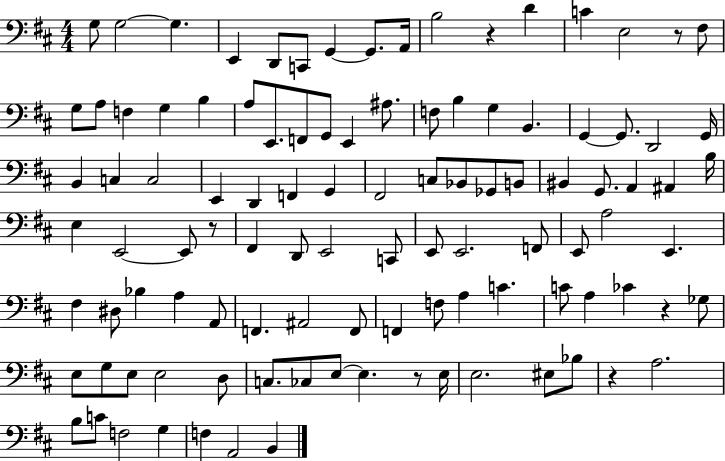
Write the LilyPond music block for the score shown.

{
  \clef bass
  \numericTimeSignature
  \time 4/4
  \key d \major
  g8 g2~ g4. | e,4 d,8 c,8 g,4~ g,8. a,16 | b2 r4 d'4 | c'4 e2 r8 fis8 | \break g8 a8 f4 g4 b4 | a8 e,8. f,8 g,8 e,4 ais8. | f8 b4 g4 b,4. | g,4~ g,8. d,2 g,16 | \break b,4 c4 c2 | e,4 d,4 f,4 g,4 | fis,2 c8 bes,8 ges,8 b,8 | bis,4 g,8. a,4 ais,4 b16 | \break e4 e,2~ e,8 r8 | fis,4 d,8 e,2 c,8 | e,8 e,2. f,8 | e,8 a2 e,4. | \break fis4 dis8 bes4 a4 a,8 | f,4. ais,2 f,8 | f,4 f8 a4 c'4. | c'8 a4 ces'4 r4 ges8 | \break e8 g8 e8 e2 d8 | c8. ces8 e8~ e4. r8 e16 | e2. eis8 bes8 | r4 a2. | \break b8 c'8 f2 g4 | f4 a,2 b,4 | \bar "|."
}